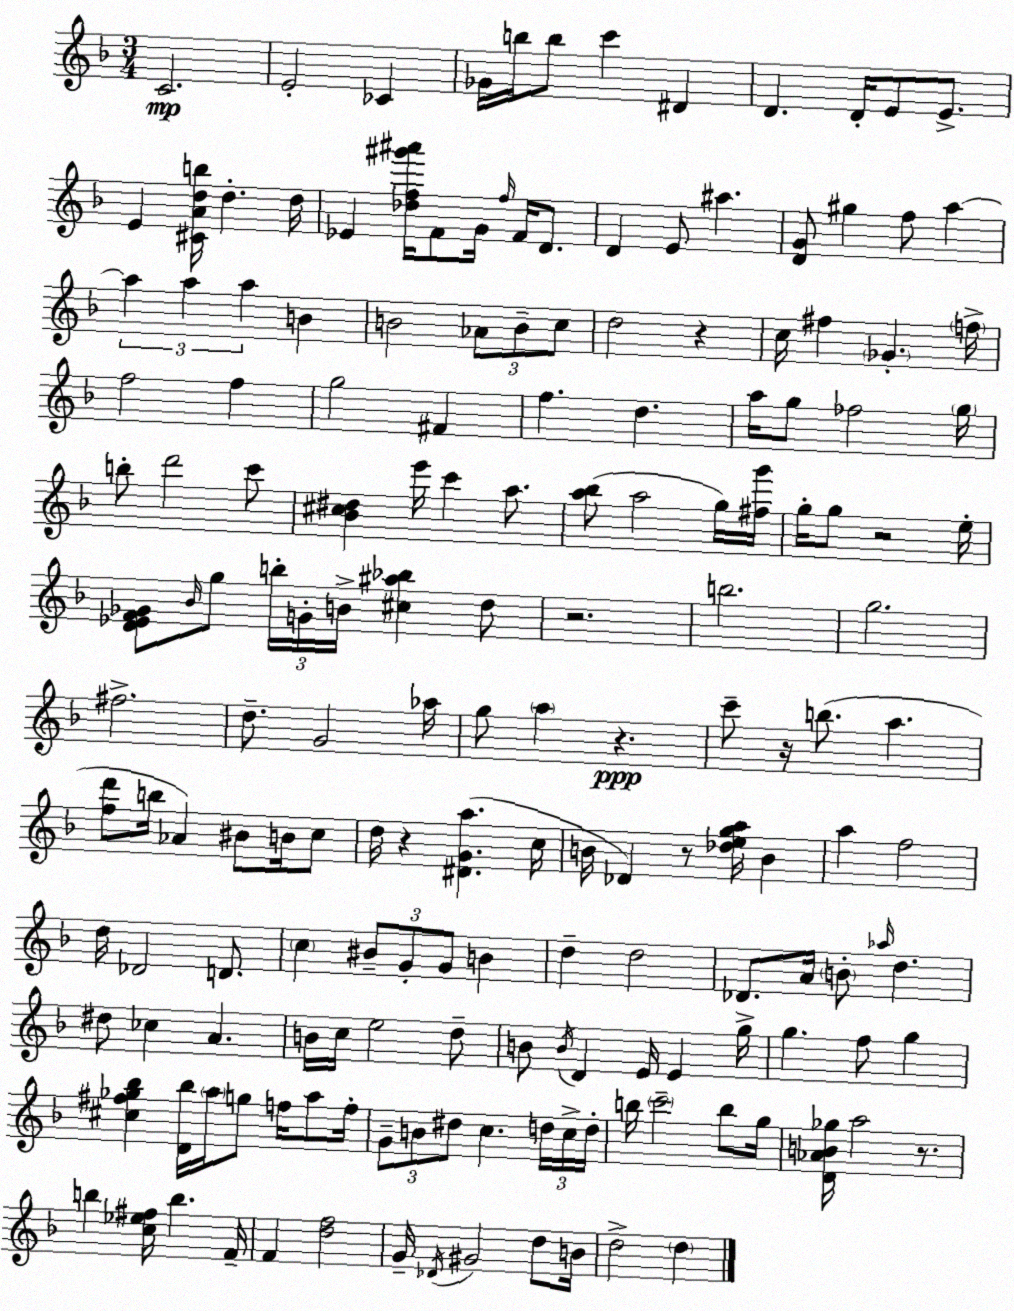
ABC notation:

X:1
T:
M:3/4
L:1/8
K:Dm
!mp!C6 | .E4 _C2 | _G/2 =b/2 =b c'2 ^D2 | D3 .D/2 E !accent!E3/2 |
E2 [^CAd=b]/2 .d3 d/2 | _E2 [_df^g'^a']/2 F =G/2 {f/2} F/2 =D3/2 | D2 E ^a3 | [DG] ^g2 f a2- |
(3a2 a2 a2 =B2 | =B4 (3_A !tenuto!=B c | d4 z2 | c/2 ^f2 ._G3 !accent!=f/2 |
f4 f2 | g4 ^F2 | f3 d3 | a/2 g _f4 g/2 |
.=b d'4 c' | [B^c^d]2 e'/2 =c'2 a3/2 | ([ab] a4 g/2) [^fg']/2 | .g/2 g z4 .e/2 |
[D_EF_G] {B/2} =g (3.=b/2 .=G/2 !accent!=B/2 [^c^a_b]2 d | z6 | =b6 | g6 |
!accent!^f6 | !tenuto!d3/2 G4 _a/2 | g a2 !ppp!z3 | !tenuto!c' z/2 (=b3/2 a3 |
[fd'] =b/2 _A2) ^B =B/2 c | d/2 z2 ([^DGa]3 c/2 | =B/2 _D2) z [_dega]/2 =B2 | a2 f4 |
d/2 _D4 =D3/2 | c2 (3!tenuto!^B .G G =B2 | !tenuto!d2 d4 | _D3/2 A/2 .=B {_a/2} =d3 |
^d _c2 A3 | =B/2 c/2 e4 !tenuto!d | =B {/=B/2} D2 E/2 E2 !accent!g/2 | g3 f g2 |
[^c^f_gb]2 [Db]/2 a/2 =g =f/2 a .=f/2 | (3!tenuto!G =B ^d c3 (3=d/2 !accent!c/2 .=d/2 | =b/2 !tenuto!c'4 =b g/2 | [D_A=B_g]/2 =a4 z3/2 |
=b2 [c_e^f]/2 =b3 !tenuto!=F/2 | F2 [df]4 | !tenuto!G/2 {/_D/2} ^G4 =d =B/2 | !accent!d4 d2 |]